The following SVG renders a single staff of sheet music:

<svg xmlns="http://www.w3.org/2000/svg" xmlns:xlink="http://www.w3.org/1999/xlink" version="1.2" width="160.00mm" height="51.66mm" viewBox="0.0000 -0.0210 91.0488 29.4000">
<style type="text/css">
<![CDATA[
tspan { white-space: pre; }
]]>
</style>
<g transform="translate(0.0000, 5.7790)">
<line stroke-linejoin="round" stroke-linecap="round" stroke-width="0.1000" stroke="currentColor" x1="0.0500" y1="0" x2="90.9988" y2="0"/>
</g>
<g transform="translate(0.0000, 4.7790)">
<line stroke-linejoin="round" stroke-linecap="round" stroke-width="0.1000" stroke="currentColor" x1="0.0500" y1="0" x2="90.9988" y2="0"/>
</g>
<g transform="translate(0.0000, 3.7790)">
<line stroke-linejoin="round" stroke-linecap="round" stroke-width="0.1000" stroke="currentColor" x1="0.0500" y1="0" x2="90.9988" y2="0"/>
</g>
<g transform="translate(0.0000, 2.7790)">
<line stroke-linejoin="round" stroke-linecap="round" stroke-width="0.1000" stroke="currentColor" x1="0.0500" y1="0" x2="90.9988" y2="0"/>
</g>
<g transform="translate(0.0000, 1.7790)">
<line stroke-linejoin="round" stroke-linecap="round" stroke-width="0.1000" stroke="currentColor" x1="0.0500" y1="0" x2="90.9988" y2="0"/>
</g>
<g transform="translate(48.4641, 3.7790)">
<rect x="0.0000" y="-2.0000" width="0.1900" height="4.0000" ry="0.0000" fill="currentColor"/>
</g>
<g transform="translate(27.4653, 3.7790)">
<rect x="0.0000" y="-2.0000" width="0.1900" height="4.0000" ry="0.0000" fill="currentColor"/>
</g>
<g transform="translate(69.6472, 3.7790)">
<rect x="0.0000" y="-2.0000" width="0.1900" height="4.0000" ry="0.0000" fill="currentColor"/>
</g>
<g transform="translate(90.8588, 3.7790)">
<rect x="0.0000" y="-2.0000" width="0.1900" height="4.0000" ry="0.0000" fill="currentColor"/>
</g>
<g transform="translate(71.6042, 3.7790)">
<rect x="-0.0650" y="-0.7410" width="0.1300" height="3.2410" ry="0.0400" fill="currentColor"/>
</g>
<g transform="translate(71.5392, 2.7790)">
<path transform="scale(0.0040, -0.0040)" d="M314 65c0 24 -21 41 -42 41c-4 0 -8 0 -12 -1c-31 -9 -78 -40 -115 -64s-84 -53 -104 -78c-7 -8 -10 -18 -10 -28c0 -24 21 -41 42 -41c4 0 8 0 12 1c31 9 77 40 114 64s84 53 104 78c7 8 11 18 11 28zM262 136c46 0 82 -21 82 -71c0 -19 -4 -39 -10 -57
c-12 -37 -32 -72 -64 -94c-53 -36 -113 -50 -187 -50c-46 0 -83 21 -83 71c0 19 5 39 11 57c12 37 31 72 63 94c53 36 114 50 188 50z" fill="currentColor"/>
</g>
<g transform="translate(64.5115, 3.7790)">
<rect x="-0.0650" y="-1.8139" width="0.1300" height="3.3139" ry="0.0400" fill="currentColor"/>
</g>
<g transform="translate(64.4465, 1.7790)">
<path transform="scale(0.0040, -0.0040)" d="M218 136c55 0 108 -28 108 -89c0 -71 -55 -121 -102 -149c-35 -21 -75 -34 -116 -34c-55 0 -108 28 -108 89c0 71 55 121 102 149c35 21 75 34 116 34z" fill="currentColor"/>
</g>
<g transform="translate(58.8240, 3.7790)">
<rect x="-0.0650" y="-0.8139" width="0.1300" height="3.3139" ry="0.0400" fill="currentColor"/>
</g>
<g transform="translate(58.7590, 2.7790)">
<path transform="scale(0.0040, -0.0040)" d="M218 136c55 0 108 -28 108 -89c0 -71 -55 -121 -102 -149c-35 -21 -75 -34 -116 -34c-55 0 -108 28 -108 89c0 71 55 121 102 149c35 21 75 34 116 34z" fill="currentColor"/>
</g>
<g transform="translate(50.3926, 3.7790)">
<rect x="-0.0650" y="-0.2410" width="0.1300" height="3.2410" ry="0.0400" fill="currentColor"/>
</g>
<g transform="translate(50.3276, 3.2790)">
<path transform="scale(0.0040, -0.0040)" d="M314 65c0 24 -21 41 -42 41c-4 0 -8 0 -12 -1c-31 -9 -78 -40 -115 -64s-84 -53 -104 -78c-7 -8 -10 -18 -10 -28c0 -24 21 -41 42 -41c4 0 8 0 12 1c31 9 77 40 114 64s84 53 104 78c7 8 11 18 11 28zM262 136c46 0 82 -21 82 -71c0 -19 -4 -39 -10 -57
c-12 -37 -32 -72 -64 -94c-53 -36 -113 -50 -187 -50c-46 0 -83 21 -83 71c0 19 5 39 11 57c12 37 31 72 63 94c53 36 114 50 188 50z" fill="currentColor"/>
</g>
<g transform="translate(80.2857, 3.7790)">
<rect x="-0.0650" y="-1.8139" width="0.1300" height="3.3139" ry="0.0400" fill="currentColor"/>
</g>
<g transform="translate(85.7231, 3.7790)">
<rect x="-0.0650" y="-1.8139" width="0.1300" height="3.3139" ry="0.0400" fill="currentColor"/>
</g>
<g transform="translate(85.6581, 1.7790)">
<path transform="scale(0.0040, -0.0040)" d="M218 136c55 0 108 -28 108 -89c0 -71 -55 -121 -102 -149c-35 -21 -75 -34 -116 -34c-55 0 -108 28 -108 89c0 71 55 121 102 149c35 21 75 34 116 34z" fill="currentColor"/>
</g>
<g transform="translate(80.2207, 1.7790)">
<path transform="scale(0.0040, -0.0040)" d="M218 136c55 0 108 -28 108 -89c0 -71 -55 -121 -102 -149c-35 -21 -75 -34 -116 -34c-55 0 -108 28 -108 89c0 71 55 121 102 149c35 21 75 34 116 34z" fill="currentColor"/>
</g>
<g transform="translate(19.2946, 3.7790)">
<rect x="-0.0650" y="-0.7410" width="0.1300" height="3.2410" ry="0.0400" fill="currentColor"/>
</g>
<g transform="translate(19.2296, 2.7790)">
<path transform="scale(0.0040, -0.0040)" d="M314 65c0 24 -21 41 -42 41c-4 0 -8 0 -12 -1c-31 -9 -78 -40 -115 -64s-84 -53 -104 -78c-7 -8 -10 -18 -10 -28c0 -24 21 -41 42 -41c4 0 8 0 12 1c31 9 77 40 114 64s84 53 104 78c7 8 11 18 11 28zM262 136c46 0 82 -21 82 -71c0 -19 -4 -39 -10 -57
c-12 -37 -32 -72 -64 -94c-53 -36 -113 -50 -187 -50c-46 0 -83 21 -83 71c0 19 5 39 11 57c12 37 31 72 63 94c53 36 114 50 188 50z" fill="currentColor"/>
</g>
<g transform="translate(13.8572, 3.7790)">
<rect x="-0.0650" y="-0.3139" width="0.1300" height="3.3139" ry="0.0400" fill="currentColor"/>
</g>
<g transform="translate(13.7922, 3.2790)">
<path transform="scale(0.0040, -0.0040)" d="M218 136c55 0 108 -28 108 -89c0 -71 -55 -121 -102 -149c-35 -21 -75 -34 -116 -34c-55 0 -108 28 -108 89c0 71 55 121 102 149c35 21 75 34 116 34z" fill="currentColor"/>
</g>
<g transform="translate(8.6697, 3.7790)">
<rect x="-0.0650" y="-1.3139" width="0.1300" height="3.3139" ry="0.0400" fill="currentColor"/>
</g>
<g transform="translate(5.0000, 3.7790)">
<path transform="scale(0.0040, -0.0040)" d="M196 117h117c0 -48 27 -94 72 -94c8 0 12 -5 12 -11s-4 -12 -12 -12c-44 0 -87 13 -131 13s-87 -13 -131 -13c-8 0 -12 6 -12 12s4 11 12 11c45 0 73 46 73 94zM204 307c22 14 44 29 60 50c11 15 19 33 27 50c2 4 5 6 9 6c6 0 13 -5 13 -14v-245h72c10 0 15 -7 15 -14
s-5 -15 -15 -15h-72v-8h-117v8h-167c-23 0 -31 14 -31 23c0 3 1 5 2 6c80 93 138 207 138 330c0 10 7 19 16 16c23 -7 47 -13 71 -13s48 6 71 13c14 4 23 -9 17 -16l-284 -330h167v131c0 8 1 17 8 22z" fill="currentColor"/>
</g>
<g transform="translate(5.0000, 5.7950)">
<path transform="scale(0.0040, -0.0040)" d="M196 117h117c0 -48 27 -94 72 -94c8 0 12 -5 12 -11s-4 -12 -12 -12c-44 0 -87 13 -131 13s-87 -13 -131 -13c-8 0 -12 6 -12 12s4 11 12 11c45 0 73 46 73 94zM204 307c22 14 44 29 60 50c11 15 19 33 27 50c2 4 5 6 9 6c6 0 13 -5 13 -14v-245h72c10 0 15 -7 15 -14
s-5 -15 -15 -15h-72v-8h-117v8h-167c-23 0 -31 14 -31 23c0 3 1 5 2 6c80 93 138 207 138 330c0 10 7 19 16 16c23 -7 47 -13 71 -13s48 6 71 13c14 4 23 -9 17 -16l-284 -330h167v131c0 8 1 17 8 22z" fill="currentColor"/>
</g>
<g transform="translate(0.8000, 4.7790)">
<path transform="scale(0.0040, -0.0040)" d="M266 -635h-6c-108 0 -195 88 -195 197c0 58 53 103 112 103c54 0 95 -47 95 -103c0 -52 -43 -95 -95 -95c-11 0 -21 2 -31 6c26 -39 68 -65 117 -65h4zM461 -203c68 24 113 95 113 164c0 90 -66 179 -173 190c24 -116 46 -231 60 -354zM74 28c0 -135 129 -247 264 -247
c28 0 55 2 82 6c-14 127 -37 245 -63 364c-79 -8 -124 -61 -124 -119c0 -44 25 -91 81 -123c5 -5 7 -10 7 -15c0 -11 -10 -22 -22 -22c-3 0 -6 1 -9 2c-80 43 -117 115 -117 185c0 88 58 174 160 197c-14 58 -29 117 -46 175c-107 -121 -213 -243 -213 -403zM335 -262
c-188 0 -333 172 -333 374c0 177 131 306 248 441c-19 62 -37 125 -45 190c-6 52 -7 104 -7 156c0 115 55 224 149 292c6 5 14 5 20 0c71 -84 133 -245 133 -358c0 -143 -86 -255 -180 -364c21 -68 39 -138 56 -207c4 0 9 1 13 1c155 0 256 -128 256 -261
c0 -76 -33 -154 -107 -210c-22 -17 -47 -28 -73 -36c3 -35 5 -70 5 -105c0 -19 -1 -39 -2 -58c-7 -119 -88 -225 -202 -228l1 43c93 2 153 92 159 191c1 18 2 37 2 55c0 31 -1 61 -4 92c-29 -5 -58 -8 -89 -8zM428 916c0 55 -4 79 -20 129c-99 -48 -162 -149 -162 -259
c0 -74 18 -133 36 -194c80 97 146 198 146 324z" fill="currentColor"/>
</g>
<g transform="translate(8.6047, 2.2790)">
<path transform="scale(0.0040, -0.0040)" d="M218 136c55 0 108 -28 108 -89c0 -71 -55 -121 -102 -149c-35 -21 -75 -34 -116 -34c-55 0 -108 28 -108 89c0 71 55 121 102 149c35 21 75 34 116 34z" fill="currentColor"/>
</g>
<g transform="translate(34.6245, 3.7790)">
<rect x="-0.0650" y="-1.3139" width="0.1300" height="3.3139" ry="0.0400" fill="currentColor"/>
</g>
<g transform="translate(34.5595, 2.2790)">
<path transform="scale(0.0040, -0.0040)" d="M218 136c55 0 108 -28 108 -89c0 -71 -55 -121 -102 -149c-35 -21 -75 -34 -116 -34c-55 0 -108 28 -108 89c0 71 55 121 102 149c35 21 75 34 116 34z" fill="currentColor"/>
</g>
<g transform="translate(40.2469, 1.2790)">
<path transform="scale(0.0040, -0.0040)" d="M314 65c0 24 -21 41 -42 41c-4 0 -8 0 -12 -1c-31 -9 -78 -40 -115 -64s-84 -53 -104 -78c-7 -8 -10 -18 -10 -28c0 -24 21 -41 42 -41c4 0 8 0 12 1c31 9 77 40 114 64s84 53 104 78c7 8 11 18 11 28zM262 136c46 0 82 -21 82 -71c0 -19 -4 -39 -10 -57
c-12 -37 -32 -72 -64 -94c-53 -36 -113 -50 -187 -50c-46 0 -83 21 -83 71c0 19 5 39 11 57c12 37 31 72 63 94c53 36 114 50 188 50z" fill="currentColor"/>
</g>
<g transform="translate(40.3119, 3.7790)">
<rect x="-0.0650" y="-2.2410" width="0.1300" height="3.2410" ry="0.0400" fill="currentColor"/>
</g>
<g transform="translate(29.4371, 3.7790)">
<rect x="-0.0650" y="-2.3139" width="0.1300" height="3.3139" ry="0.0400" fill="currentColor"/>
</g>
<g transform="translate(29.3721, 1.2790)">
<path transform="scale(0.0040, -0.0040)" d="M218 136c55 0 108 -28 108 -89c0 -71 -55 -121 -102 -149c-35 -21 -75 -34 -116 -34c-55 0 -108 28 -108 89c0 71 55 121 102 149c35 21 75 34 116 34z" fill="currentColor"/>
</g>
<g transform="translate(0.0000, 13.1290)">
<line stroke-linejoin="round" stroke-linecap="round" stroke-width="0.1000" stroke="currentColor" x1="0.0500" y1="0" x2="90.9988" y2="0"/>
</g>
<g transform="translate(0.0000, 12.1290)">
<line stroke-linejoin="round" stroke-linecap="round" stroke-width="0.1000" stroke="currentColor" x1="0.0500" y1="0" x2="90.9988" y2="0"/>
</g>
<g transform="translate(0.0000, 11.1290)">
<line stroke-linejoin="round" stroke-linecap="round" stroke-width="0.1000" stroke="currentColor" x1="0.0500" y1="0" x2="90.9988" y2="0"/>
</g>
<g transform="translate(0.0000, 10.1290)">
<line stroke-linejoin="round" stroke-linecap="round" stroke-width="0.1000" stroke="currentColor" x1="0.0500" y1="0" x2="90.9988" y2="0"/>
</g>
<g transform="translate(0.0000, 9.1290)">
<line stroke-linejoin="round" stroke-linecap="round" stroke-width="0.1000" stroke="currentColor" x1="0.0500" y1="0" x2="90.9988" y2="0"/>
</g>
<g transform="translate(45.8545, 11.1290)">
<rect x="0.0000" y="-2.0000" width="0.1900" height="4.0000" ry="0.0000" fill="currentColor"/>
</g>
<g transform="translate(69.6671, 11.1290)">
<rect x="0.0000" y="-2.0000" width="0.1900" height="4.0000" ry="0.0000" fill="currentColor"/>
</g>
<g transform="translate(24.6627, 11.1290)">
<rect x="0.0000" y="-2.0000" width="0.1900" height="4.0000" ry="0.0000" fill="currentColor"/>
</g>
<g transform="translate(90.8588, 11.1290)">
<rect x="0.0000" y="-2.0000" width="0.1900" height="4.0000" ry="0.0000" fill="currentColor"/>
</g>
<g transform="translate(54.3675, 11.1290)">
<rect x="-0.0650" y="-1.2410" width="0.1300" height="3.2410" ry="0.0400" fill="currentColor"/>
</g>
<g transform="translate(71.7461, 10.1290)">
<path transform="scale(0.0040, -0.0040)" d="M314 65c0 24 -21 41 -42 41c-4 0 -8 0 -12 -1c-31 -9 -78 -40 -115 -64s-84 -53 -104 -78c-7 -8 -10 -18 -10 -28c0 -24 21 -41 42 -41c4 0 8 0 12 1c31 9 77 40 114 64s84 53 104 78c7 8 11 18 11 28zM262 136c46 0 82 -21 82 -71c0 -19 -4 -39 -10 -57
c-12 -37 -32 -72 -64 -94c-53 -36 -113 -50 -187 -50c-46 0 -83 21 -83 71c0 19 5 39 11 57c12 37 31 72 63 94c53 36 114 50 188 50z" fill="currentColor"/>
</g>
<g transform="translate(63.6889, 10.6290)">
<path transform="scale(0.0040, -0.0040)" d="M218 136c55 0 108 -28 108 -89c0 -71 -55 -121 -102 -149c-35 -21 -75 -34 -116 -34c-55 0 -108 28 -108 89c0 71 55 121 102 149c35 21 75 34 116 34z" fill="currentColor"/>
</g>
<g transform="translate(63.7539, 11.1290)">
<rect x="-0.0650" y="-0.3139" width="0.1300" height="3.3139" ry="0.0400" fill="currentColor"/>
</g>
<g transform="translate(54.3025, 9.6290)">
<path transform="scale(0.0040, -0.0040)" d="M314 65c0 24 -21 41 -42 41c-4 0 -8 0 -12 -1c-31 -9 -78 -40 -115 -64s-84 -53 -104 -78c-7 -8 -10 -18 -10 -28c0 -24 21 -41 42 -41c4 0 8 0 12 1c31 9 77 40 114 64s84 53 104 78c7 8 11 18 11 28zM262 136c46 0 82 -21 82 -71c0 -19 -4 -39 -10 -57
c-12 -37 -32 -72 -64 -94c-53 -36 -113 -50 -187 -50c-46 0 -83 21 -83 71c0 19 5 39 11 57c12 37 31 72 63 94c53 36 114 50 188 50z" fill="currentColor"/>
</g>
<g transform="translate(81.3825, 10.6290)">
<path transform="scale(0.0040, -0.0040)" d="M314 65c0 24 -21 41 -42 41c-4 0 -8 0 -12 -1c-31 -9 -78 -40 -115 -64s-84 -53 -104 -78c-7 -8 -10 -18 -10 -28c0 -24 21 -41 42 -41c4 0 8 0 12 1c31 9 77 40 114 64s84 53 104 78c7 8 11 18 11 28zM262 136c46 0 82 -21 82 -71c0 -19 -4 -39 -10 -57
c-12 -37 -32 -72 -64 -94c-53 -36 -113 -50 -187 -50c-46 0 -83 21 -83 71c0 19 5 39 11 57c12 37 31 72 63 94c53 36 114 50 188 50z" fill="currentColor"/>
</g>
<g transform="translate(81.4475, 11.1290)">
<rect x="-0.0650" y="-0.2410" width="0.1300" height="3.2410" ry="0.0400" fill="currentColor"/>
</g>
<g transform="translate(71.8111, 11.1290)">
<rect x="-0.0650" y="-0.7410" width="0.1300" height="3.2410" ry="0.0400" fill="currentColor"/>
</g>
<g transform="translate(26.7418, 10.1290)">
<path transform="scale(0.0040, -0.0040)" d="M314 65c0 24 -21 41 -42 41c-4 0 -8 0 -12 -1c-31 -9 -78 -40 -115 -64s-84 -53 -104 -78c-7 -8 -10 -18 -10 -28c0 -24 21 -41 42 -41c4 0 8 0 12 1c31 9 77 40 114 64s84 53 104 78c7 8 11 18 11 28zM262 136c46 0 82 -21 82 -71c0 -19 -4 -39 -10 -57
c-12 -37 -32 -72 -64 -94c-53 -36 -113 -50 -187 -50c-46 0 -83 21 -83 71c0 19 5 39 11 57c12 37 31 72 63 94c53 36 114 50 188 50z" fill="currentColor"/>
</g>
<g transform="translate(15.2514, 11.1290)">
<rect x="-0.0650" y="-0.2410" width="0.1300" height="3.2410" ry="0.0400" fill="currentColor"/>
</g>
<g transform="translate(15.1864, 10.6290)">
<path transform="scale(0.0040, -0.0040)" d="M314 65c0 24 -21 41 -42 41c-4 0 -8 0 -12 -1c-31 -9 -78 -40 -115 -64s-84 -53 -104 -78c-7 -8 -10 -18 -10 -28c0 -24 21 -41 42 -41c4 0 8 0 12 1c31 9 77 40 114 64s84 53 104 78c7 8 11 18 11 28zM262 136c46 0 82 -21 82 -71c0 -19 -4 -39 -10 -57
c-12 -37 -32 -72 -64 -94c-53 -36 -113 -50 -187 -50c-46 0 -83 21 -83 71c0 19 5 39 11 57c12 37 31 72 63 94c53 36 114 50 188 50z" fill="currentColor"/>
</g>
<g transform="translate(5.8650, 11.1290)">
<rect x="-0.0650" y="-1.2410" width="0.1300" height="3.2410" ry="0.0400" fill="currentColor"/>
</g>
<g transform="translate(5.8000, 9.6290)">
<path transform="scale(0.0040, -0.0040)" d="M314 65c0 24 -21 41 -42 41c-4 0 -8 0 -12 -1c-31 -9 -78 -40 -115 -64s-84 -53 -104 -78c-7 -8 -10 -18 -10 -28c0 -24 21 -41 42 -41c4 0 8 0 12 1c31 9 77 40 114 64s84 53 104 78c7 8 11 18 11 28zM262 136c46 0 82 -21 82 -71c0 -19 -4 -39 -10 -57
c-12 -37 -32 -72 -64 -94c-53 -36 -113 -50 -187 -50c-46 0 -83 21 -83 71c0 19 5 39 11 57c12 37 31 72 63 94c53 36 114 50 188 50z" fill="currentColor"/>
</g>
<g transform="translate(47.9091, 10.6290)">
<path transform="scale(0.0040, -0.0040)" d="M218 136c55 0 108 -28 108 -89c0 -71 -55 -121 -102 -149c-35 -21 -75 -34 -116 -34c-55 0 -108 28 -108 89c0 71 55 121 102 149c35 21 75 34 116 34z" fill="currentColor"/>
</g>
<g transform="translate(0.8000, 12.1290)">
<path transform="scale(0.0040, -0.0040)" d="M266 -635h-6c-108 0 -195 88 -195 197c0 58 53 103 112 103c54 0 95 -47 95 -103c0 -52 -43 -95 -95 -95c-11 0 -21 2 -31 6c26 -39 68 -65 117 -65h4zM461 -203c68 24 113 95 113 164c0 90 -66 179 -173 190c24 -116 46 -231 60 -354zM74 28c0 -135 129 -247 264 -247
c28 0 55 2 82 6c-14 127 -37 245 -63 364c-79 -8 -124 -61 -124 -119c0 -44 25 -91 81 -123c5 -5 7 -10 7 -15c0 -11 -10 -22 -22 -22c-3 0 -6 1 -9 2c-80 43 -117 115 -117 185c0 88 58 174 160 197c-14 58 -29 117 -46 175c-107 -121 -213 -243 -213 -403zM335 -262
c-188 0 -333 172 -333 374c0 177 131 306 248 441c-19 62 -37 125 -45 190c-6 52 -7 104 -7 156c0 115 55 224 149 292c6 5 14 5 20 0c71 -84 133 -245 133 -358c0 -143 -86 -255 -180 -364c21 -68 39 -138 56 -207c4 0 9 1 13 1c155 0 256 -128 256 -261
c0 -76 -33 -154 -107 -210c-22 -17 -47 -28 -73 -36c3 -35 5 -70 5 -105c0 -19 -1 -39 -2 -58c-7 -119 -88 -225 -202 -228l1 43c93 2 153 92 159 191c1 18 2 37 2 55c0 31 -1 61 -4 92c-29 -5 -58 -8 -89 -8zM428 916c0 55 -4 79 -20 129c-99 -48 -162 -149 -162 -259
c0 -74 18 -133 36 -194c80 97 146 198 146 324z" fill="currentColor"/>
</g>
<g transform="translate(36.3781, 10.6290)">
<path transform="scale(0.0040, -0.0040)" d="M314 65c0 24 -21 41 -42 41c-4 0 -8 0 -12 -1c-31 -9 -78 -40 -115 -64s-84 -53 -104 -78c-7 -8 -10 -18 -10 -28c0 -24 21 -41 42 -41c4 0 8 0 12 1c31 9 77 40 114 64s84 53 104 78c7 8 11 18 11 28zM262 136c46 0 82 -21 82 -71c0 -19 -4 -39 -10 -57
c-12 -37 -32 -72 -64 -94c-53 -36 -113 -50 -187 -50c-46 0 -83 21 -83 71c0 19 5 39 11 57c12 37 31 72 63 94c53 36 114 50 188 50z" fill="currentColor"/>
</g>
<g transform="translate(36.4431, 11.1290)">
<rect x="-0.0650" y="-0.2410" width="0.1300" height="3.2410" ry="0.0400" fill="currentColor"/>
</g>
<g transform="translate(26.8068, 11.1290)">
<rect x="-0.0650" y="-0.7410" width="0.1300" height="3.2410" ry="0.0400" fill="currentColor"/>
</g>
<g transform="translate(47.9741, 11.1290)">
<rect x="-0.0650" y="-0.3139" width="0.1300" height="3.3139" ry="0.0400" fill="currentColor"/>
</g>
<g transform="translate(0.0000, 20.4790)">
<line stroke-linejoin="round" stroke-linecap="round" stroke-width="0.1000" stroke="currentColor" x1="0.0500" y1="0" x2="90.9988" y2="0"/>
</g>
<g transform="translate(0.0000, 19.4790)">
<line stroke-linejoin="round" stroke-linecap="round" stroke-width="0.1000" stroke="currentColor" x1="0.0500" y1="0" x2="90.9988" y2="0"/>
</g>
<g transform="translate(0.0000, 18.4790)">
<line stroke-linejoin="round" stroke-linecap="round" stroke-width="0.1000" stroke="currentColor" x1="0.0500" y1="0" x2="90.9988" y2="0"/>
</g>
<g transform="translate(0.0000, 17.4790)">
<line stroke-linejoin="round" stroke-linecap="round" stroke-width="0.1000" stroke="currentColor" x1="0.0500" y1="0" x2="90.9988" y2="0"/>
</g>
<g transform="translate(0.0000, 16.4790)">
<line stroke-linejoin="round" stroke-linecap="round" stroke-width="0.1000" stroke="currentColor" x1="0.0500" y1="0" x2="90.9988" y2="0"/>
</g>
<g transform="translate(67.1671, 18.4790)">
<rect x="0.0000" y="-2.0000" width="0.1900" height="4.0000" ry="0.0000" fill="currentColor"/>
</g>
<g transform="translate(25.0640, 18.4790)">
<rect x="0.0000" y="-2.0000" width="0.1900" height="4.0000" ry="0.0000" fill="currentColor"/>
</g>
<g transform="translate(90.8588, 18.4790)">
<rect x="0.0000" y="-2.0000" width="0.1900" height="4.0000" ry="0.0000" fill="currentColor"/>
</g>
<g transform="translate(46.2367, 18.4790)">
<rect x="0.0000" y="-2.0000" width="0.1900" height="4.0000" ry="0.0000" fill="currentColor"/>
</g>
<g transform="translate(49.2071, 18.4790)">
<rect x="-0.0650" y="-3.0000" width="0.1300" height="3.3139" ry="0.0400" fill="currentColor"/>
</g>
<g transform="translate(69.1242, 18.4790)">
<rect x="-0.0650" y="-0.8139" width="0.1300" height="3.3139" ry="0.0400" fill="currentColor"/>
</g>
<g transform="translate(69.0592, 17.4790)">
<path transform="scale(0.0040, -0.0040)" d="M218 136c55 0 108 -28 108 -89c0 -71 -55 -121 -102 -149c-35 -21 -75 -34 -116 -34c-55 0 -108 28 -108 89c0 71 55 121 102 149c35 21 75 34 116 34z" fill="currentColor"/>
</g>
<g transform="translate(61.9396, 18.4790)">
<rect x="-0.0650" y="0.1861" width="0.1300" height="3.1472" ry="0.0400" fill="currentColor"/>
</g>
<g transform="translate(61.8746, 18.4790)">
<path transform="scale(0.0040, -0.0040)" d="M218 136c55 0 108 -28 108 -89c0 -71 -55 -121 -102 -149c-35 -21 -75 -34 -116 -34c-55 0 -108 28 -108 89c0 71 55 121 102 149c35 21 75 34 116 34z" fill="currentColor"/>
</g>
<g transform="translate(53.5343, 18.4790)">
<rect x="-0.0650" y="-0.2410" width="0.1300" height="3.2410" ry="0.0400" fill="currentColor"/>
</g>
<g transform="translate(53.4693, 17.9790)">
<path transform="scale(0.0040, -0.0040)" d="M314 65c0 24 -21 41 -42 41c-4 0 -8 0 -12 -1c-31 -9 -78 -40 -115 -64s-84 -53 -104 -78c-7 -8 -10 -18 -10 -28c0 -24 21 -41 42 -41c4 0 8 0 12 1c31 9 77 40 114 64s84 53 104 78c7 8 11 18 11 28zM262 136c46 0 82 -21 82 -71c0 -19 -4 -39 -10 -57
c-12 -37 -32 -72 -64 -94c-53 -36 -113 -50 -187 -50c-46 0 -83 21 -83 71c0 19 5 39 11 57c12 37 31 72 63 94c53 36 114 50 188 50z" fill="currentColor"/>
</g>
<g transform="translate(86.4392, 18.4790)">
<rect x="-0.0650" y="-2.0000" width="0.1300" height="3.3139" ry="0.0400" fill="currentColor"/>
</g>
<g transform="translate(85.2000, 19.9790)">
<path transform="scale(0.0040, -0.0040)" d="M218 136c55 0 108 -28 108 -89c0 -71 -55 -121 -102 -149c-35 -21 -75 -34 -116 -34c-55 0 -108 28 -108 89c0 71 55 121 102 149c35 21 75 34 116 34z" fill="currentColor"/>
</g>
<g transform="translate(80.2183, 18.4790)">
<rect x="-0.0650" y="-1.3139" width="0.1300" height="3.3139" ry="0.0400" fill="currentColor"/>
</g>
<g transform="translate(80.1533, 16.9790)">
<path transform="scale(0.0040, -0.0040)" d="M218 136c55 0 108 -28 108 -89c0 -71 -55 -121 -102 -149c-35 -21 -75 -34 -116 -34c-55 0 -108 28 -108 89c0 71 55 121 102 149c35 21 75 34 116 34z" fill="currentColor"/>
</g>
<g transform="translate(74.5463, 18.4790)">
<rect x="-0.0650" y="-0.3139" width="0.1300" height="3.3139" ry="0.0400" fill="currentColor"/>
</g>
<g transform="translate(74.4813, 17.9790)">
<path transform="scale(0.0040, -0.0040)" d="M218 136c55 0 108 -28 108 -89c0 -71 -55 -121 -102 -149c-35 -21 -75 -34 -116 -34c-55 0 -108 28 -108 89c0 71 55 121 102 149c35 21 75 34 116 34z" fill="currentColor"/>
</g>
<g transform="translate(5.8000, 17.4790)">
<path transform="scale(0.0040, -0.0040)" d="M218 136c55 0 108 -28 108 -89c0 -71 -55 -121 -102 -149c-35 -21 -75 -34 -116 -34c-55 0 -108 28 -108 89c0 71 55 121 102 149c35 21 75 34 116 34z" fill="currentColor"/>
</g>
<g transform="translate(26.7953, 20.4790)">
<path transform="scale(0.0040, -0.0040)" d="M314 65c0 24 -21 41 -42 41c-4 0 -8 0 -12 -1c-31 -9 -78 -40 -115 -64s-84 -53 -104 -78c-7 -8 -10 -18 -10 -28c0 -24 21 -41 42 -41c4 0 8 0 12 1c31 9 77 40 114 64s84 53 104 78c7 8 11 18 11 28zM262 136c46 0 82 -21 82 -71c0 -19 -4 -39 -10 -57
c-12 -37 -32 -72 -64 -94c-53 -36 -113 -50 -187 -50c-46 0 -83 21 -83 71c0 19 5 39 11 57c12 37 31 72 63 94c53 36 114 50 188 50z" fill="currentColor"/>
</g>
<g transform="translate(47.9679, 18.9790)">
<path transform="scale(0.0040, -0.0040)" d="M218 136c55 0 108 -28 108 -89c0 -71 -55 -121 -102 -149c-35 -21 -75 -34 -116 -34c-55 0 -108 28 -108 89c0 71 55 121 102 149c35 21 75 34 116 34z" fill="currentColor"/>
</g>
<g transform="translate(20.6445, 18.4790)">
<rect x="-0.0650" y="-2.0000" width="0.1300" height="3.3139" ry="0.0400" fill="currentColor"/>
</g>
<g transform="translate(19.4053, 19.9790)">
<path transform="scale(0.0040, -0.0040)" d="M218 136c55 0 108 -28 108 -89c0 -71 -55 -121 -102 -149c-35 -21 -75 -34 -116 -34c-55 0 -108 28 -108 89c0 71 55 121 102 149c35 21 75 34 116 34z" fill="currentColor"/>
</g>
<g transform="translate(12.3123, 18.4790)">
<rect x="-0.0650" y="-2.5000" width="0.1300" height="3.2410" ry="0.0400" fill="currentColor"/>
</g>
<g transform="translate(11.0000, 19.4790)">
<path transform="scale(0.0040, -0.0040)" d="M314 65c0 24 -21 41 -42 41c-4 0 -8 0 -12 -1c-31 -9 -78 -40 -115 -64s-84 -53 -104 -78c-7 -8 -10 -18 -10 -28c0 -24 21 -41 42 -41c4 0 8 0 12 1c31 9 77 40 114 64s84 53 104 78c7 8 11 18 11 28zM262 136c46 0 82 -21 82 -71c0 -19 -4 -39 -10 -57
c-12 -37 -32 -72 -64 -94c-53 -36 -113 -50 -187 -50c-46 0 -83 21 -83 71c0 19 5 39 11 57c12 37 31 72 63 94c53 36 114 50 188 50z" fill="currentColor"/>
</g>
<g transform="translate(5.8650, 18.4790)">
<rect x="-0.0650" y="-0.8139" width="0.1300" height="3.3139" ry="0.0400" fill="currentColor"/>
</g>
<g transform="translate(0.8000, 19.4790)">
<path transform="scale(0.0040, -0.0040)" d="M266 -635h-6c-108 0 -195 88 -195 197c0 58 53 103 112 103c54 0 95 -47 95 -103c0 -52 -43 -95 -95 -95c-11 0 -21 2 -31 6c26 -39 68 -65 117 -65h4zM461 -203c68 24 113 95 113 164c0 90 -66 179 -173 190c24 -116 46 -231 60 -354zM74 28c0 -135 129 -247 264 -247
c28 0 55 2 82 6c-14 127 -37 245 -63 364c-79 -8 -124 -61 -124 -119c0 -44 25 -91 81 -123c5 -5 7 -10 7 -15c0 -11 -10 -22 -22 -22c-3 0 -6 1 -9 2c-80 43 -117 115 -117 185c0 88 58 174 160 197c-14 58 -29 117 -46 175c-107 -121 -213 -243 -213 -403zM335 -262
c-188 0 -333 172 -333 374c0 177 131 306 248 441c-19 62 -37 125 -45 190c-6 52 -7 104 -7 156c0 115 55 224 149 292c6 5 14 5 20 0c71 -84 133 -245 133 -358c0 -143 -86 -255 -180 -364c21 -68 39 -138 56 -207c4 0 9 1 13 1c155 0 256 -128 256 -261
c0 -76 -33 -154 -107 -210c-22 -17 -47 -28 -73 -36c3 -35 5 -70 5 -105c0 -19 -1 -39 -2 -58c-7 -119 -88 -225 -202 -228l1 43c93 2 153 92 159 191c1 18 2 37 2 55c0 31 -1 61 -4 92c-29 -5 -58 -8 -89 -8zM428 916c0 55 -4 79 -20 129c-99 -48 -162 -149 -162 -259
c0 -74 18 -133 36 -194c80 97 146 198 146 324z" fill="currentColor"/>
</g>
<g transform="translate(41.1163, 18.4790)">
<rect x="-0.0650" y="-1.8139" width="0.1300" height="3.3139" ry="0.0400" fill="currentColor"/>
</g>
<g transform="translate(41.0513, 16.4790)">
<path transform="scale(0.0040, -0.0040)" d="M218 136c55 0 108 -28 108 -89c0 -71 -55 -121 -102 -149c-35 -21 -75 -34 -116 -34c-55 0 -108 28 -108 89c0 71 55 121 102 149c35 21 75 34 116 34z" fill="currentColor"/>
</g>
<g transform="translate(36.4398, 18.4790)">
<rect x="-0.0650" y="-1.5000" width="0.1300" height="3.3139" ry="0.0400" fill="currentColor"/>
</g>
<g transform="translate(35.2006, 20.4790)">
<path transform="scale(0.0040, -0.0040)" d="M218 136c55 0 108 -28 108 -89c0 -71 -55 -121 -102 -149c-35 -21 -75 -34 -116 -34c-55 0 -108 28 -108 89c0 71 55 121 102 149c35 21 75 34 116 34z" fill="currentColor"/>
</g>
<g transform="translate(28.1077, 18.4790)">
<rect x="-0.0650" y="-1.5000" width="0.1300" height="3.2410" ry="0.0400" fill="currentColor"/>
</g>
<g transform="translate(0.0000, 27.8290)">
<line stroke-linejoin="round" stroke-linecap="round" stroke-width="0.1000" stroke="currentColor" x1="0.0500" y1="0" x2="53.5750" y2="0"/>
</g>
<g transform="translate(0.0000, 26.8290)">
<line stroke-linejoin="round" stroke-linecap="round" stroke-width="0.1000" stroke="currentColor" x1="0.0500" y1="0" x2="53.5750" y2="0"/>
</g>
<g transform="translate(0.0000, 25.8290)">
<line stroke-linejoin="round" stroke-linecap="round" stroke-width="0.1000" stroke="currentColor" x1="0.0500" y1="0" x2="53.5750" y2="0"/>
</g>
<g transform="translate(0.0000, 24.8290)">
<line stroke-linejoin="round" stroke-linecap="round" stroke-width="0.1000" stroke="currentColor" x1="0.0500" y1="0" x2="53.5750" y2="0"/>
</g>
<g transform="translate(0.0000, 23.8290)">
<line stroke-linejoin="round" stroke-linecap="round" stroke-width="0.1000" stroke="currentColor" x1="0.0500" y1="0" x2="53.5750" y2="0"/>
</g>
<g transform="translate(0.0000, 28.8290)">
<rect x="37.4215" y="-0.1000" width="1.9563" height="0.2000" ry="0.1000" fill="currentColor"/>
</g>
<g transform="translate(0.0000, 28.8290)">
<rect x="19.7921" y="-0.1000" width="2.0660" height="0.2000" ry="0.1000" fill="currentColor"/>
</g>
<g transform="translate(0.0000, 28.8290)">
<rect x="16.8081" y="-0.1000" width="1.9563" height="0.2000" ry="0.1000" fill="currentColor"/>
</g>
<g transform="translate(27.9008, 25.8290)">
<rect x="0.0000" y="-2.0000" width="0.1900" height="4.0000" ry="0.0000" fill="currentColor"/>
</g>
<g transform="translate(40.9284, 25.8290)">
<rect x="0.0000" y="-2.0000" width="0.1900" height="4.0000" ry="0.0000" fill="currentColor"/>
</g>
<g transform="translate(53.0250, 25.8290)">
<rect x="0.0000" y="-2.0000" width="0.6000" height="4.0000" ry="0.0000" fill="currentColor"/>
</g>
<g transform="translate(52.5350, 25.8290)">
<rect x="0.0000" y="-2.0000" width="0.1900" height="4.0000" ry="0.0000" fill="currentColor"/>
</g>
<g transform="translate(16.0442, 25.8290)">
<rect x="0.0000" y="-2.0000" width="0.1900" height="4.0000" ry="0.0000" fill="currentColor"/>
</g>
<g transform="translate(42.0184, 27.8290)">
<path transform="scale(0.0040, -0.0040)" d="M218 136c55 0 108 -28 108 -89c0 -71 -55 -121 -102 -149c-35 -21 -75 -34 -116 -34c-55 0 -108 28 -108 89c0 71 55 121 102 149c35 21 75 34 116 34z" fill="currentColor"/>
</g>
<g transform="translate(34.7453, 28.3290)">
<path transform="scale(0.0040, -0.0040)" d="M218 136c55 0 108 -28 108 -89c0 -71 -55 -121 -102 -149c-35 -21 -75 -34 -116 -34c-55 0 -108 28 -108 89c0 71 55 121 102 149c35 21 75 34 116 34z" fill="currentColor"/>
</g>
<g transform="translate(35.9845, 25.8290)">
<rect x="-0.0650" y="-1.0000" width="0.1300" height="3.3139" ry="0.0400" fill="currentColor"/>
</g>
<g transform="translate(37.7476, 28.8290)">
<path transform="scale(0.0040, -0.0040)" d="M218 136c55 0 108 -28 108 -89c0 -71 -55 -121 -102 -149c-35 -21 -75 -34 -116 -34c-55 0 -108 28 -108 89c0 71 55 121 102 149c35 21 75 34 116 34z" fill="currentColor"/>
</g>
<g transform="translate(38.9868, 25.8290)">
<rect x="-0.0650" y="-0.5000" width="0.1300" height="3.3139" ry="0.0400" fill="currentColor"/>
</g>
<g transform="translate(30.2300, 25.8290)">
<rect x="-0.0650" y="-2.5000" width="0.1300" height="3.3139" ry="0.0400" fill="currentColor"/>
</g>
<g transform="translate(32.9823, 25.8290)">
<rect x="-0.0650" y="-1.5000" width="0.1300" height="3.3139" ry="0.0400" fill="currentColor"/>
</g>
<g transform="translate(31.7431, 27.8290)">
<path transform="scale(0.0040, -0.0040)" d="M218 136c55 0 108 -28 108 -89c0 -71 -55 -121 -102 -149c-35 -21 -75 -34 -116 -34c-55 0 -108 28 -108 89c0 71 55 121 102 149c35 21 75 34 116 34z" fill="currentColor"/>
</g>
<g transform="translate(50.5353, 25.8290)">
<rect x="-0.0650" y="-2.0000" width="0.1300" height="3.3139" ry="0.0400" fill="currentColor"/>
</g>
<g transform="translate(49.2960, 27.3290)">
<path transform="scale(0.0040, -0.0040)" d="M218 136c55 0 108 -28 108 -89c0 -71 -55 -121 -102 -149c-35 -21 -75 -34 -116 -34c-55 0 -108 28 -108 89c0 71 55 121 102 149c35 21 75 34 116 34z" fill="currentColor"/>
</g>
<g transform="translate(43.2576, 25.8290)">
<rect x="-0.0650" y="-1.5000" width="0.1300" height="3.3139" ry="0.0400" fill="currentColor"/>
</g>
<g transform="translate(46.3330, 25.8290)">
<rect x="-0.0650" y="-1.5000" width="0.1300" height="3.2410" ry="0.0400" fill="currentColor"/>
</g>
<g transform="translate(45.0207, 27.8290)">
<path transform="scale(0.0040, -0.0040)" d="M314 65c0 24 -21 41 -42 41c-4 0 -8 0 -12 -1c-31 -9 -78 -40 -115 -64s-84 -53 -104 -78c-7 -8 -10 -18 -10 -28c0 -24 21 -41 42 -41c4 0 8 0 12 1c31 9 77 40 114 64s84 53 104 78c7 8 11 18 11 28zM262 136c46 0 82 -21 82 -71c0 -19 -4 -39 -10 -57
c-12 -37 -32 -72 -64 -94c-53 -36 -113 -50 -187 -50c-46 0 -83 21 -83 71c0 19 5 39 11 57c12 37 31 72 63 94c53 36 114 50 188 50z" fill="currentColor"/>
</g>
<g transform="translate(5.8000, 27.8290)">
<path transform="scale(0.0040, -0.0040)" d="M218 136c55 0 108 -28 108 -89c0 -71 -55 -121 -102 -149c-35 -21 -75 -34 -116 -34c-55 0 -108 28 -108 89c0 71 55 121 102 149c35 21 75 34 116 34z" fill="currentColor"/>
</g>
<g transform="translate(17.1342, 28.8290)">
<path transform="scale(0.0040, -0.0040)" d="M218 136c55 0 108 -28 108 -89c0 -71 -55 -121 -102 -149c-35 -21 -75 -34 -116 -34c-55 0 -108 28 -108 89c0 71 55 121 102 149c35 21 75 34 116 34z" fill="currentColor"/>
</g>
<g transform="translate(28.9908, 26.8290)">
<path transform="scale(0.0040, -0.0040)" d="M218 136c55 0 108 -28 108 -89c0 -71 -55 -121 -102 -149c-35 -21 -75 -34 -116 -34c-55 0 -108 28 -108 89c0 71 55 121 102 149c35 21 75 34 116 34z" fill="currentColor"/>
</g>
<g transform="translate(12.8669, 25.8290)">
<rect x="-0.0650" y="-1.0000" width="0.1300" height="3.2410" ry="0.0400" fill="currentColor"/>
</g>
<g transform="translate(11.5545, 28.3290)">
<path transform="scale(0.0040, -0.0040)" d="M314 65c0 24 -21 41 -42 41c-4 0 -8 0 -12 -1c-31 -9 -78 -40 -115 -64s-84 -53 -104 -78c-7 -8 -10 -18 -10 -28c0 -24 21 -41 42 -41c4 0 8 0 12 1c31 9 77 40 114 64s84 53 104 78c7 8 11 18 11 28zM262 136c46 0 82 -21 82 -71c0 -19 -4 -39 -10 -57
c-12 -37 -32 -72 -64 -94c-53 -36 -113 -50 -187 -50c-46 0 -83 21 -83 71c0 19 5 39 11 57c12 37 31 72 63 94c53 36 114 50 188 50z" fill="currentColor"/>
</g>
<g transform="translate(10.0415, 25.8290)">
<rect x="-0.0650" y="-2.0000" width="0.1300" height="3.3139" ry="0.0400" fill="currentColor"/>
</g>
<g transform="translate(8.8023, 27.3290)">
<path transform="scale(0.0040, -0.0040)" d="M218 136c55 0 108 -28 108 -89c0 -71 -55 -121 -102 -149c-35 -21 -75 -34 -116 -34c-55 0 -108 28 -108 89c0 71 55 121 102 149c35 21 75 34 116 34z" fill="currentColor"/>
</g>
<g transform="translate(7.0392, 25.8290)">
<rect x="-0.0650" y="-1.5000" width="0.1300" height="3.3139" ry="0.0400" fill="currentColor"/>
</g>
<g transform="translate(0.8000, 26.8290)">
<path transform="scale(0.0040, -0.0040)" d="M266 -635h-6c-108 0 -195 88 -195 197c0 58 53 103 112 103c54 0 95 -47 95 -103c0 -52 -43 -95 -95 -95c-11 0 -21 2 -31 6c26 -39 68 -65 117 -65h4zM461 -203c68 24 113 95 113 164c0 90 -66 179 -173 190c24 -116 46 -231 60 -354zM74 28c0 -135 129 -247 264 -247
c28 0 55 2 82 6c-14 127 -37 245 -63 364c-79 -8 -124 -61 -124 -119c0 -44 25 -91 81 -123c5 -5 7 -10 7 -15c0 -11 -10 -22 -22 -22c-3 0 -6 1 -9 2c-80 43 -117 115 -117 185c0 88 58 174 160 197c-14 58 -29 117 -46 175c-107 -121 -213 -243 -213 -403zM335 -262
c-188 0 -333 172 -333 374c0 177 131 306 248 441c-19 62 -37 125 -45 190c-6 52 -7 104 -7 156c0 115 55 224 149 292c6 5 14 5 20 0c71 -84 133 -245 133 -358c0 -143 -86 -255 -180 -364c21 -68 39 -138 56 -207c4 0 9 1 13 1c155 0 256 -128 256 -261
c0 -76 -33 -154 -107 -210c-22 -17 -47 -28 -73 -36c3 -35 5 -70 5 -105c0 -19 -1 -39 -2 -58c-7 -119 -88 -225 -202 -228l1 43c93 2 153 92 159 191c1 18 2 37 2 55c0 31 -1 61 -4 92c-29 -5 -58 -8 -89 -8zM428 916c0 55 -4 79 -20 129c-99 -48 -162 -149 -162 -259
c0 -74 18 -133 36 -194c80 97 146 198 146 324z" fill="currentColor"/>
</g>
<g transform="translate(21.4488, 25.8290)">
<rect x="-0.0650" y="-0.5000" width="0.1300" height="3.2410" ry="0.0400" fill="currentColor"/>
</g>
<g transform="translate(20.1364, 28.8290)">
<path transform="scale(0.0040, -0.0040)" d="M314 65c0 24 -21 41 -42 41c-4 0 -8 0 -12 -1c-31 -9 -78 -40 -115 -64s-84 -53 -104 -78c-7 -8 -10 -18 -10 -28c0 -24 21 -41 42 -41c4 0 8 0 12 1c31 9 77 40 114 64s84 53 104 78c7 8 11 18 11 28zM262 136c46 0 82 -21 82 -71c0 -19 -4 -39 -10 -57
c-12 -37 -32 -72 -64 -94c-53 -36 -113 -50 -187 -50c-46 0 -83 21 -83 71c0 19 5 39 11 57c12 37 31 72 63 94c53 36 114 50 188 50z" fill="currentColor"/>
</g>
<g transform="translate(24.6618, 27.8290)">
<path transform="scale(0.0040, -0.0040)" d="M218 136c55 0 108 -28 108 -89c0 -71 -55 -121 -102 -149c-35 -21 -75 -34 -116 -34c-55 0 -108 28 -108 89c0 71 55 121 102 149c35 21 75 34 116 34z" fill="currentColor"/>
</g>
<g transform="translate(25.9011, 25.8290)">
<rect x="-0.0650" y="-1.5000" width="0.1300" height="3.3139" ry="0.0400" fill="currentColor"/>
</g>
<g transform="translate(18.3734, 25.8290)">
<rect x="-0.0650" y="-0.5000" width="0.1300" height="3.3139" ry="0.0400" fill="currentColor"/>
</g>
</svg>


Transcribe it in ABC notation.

X:1
T:
M:4/4
L:1/8
K:C
e2 c2 d4 | g2 e2 g4 | c4 d2 f2 | d4 f2 f2 |
e4 c4 | d4 c4 | c2 e4 c2 | d4 c4 |
d2 G4 F2 | E4 E2 f2 | A2 c4 B2 | d2 c2 e2 F2 |
E2 F2 D4 | C2 C4 E2 | G2 E2 D2 C2 | E2 E4 F2 |]